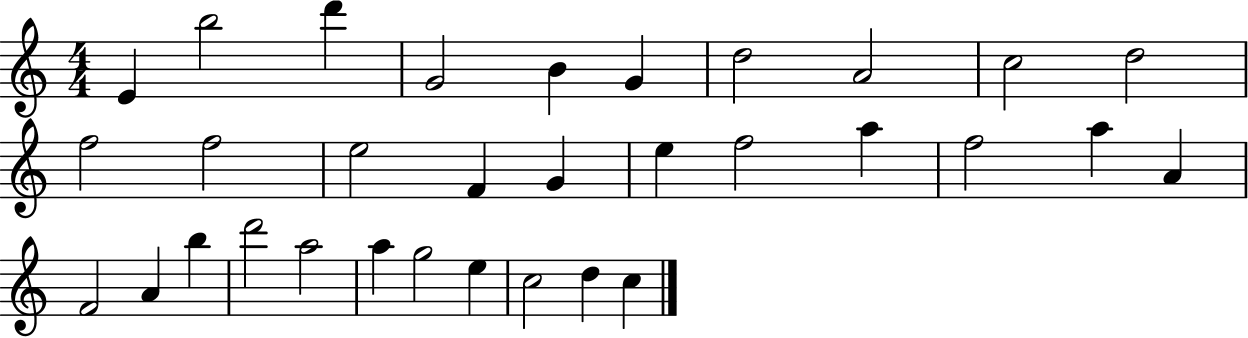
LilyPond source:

{
  \clef treble
  \numericTimeSignature
  \time 4/4
  \key c \major
  e'4 b''2 d'''4 | g'2 b'4 g'4 | d''2 a'2 | c''2 d''2 | \break f''2 f''2 | e''2 f'4 g'4 | e''4 f''2 a''4 | f''2 a''4 a'4 | \break f'2 a'4 b''4 | d'''2 a''2 | a''4 g''2 e''4 | c''2 d''4 c''4 | \break \bar "|."
}